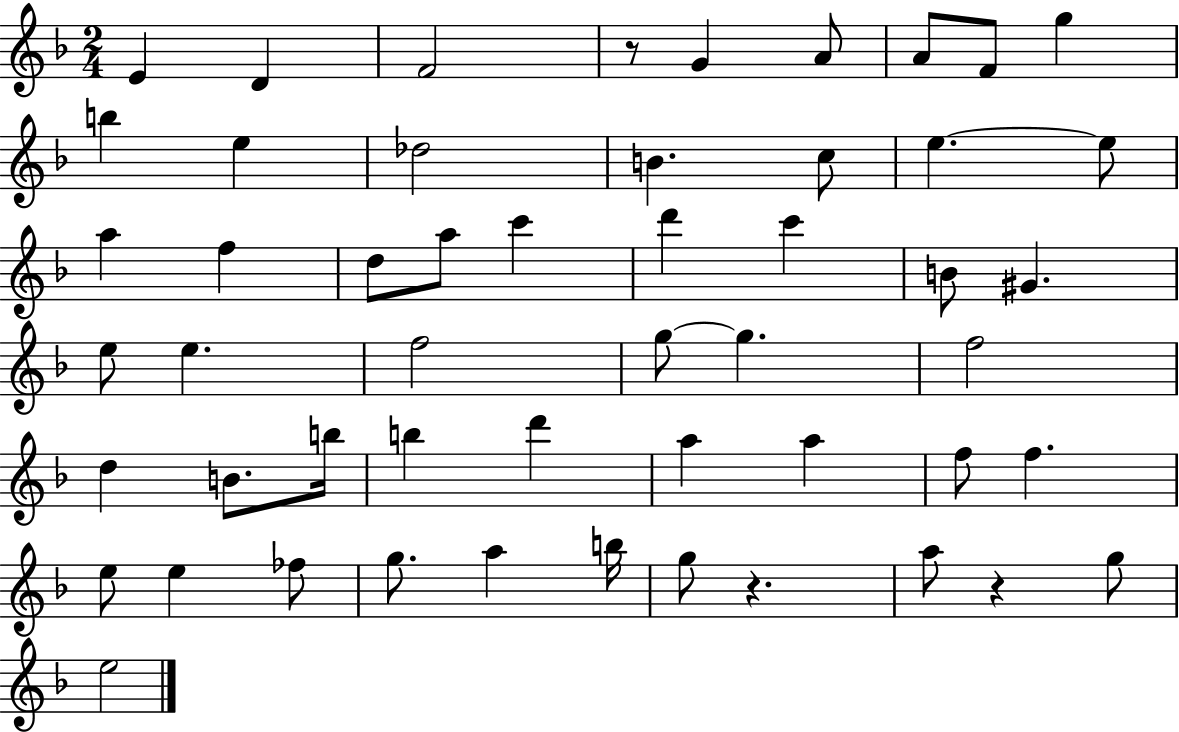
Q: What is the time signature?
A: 2/4